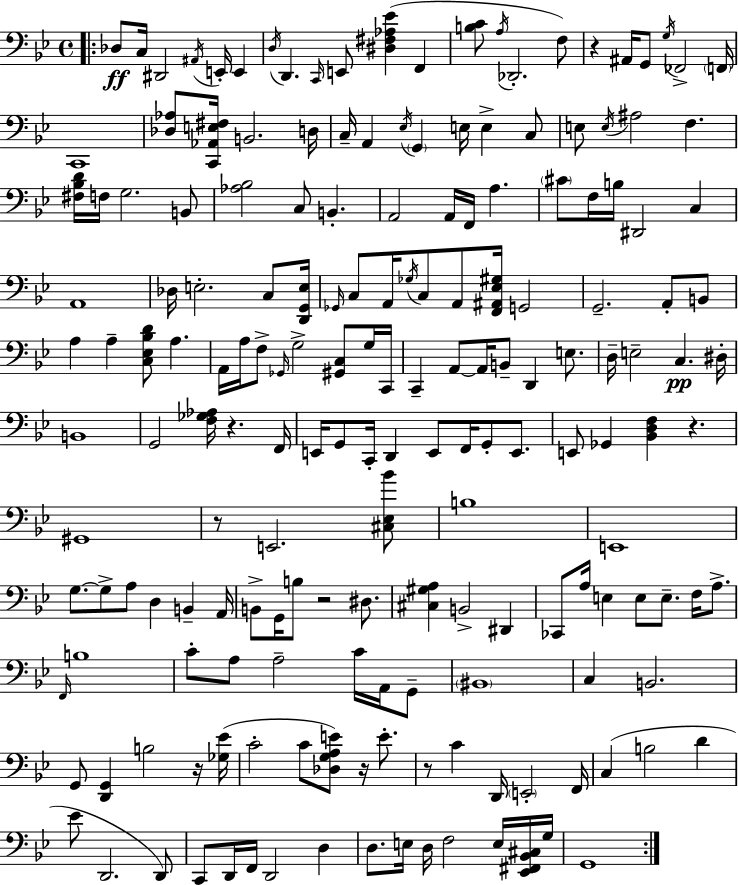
X:1
T:
M:C
L:1/8
K:Bb clef=bass
|: !ff!_D, C,/2 ^D,,4 {/^A,,/2} .=E,,/2 =E,,2 | {/D,/2} D,,3 {C,,/2} =E,, ([^D,^F,_A,_E]2 =F,,2 | [=B,C] {/A,/2} ._D,,6 F,) | z2 ^A,,/2 G,, {/G,/2} !accent!_F,,4 =F,,/2 |
C,,8 | [_D,_A,] [C,,_A,,=E,^F,]/2 =B,,6 =D,/2 | !tenuto!C,/2 A,,2 {/E,/2} G,,2 =E,/2 !accent!=E,2 C, | =E, {/=E,/2} ^A,4 F,3 |
[^F,B,D]/2 =F,/2 G,6 =B,, | [_A,B,]4 C, .=B,,3 | A,,4 A,,/2 F,,/2 A,3 | ^C F,/2 =B,/2 ^D,,4 =C,2 |
A,,8 | _D,/2 .=E,6 C, [=D,,G,,=E,]/2 | {_G,,/2} C, A,,/2 {/_G,/2} C, A,, [F,,^A,,E,^G,]/2 =G,,4 | !tenuto!G,,6 .A,, =B,, |
A,2 !tenuto!A,2 [C,E,B,D] A,3 | A,,/2 A,/2 !accent!F, {_G,,/2} !accent!=G,4 [^G,,C,] =G,/2 C,,/2 | !tenuto!C,,2 A,,- A,,/2 !tenuto!=B,, D,,2 =E,3/2 | !tenuto!D,/2 !tenuto!=E,4 !pp!C,3 .^D,/2 |
=B,,8 | G,,4 [F,_G,_A,]/2 z3 F,,/2 | =E,,/2 G,, .C,,/2 D,,2 =E,, F,,/2 .G,, =E,,3/2 | =E,, _G,,2 [B,,D,F,]2 z3 |
^G,,8 | z =E,,6 [^C,_E,B] | =B,8 | =E,,8 |
G,3/2- !accent!G, A, D,2 !tenuto!=B,,2 A,,/2 | !accent!=B,, G,,/2 =B, z4 ^D,3/2 | [^C,^G,A,]2 !accent!=B,,4 ^D,,2 | _C,, A,/2 =E,2 =E, !tenuto!=E,3/2 F,/2 !accent!A,3/2 |
{F,,/2} =B,8 | .C A, !tenuto!A,4 C/2 A,,/2 !tenuto!G,, | ^B,,8 | C,2 =B,,6 |
G,, [D,,G,,]2 =B,4 z/2 ([_G,E]/2 | .C4 C [_D,G,A,=E]) z/2 .=E3/2 | z C2 D,,/2 .=E,,4 F,,/2 | (C,2 =B,4 D2 |
E D,,6 D,,) | C,, D,,/2 F,,/2 D,,4 D,2 | D,3/2 =E,/2 D,/2 F,4 =E,/2 [_E,,^F,,B,,^C,]/2 G,/2 | G,,8 :|